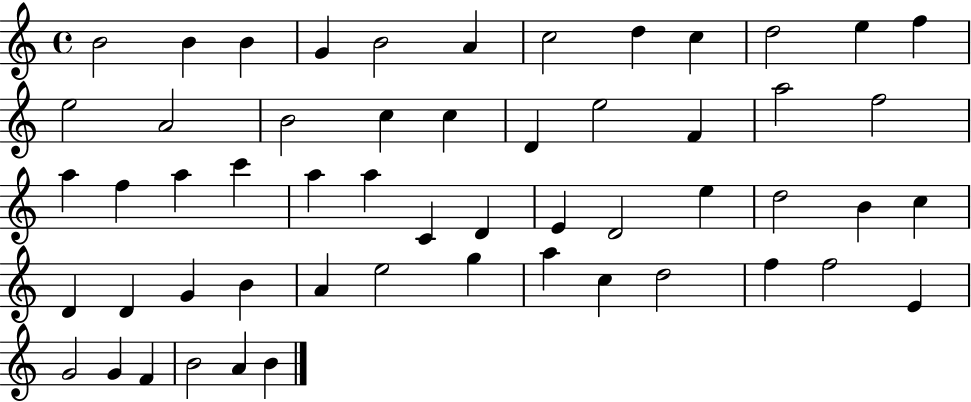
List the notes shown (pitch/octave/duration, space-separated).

B4/h B4/q B4/q G4/q B4/h A4/q C5/h D5/q C5/q D5/h E5/q F5/q E5/h A4/h B4/h C5/q C5/q D4/q E5/h F4/q A5/h F5/h A5/q F5/q A5/q C6/q A5/q A5/q C4/q D4/q E4/q D4/h E5/q D5/h B4/q C5/q D4/q D4/q G4/q B4/q A4/q E5/h G5/q A5/q C5/q D5/h F5/q F5/h E4/q G4/h G4/q F4/q B4/h A4/q B4/q